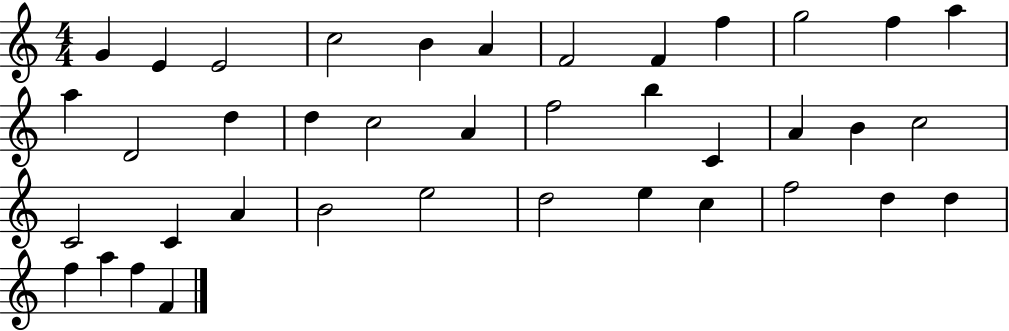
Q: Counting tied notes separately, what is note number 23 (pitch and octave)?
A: B4